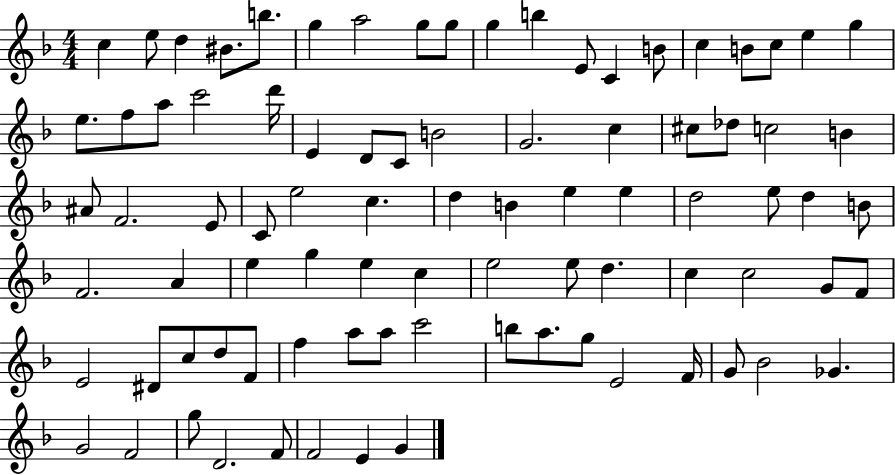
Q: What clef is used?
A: treble